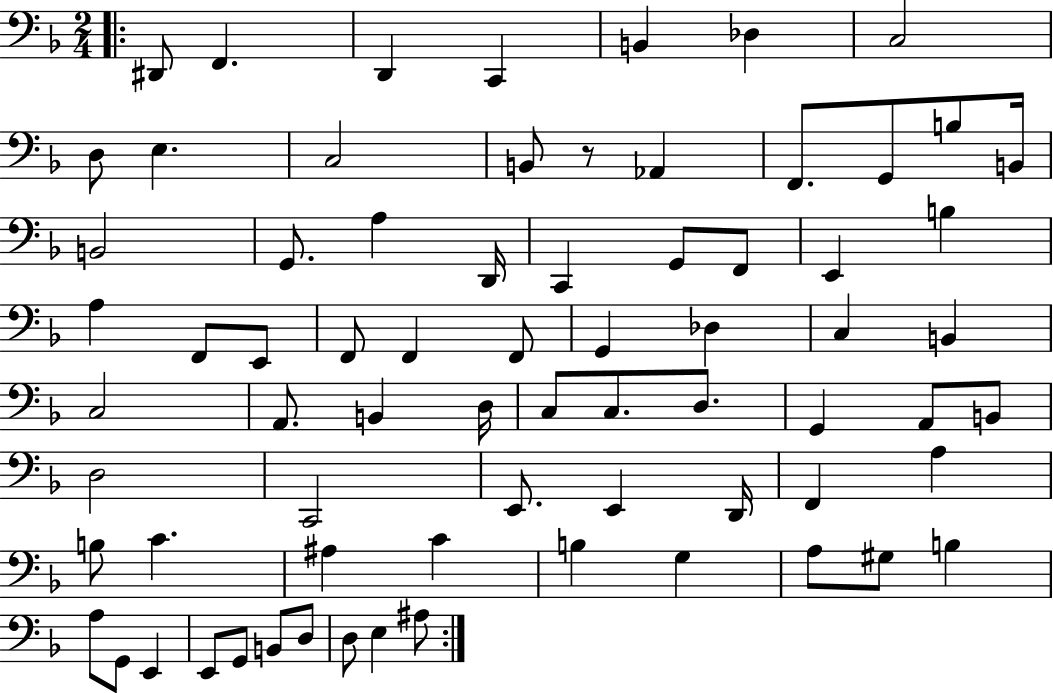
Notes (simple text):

D#2/e F2/q. D2/q C2/q B2/q Db3/q C3/h D3/e E3/q. C3/h B2/e R/e Ab2/q F2/e. G2/e B3/e B2/s B2/h G2/e. A3/q D2/s C2/q G2/e F2/e E2/q B3/q A3/q F2/e E2/e F2/e F2/q F2/e G2/q Db3/q C3/q B2/q C3/h A2/e. B2/q D3/s C3/e C3/e. D3/e. G2/q A2/e B2/e D3/h C2/h E2/e. E2/q D2/s F2/q A3/q B3/e C4/q. A#3/q C4/q B3/q G3/q A3/e G#3/e B3/q A3/e G2/e E2/q E2/e G2/e B2/e D3/e D3/e E3/q A#3/e